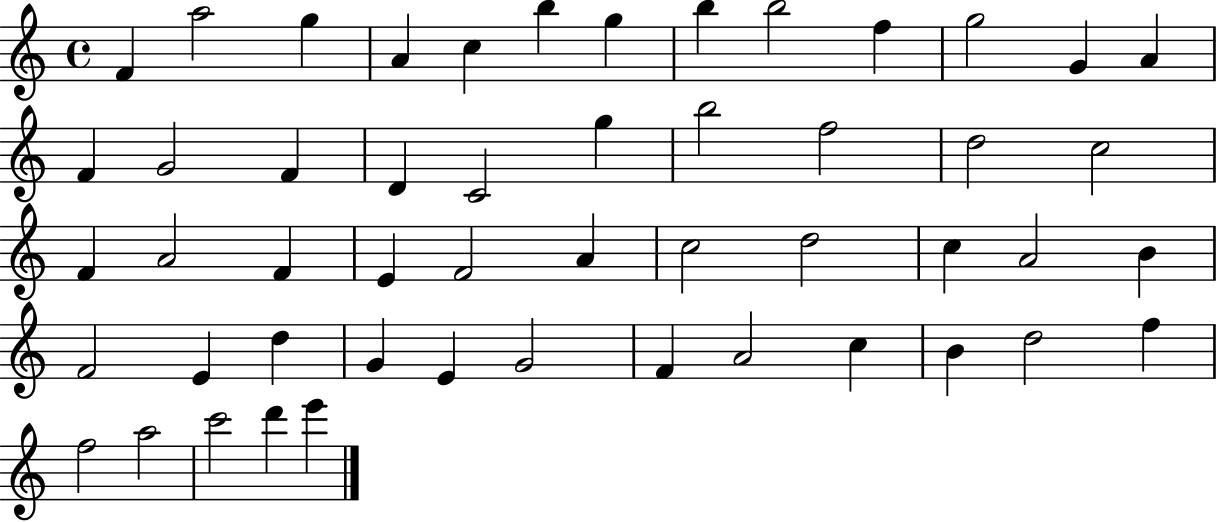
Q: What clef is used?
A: treble